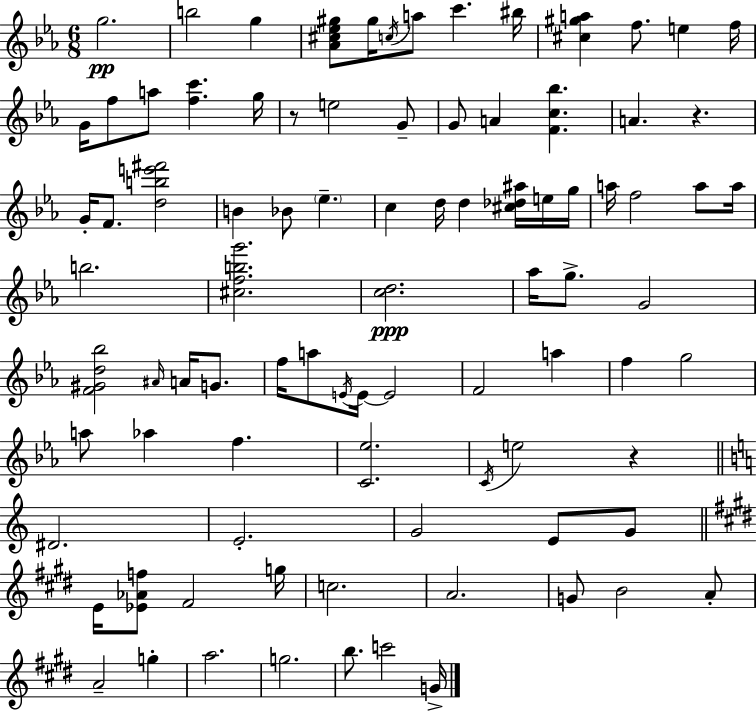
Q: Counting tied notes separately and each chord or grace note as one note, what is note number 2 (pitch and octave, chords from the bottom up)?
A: B5